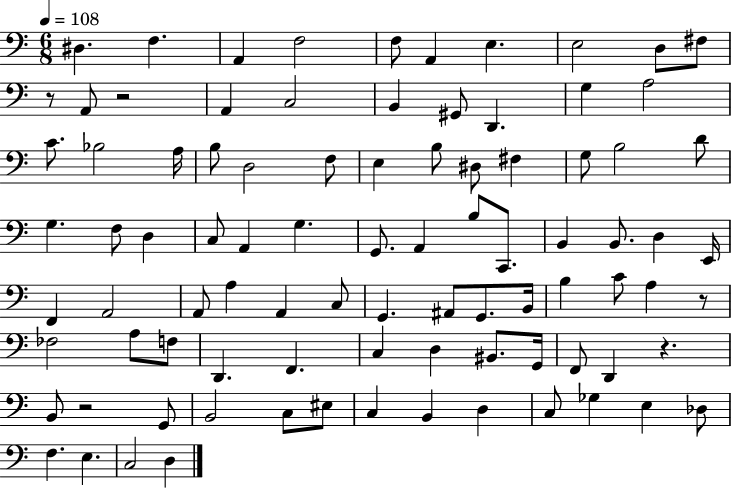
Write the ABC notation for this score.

X:1
T:
M:6/8
L:1/8
Q:1/4=108
K:C clef=bass
^D,3 F,3 | A,,2 F,4 | F, A,,2 E,3 | E,4 D, ^F, |
z A,, z4 | A,,2 C,4 | B,,2 ^G,, D,,3 | G,2 A,4 |
C3/2 _B,4 A,/2 | B, D,4 F, | E,2 B, ^D, ^F,2 | G, B,4 D |
G,3 F, D,2 | C, A,,2 G,3 | G,,3/2 A,,2 B, C,,3/2 | B,,2 B,,3/2 D,2 E,,/2 |
F,,2 A,,4 | A,, A,2 A,,2 C, | G,,3 ^A,, G,,3/2 B,,/2 | B,2 C A,2 z |
_F,4 A, =F, | D,,3 F,,3 | C,2 D,2 ^B,,3/2 G,,/2 | F,, D,,2 z3 |
B,, z4 G,, | B,,4 C, ^E, | C,2 B,,2 D,2 | C, _G,2 E,2 _D, |
F,3 E,3 | C,4 D,2 |]